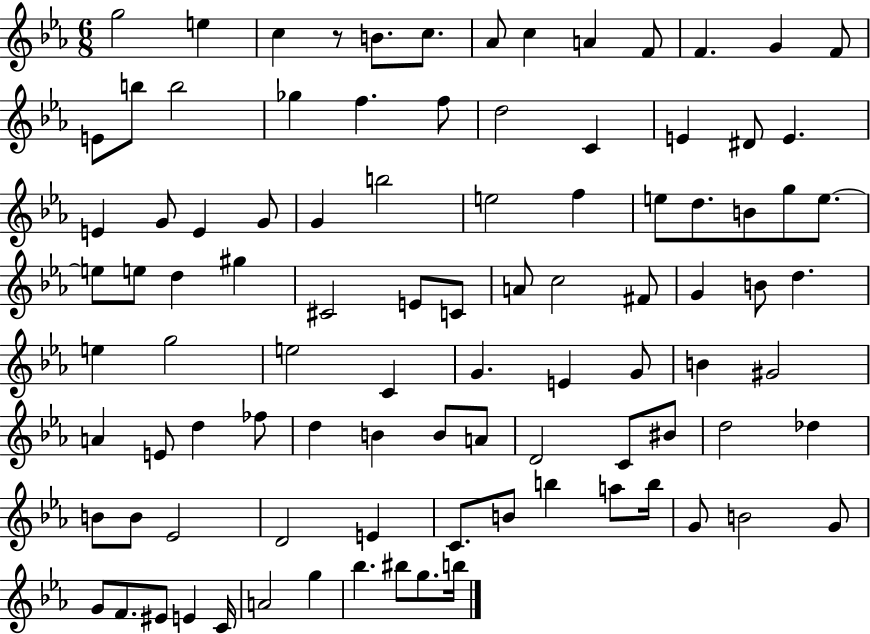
X:1
T:
M:6/8
L:1/8
K:Eb
g4 =e2 | c2 z =B3/2 c3/2 | A c2 =A2 F | F3 G2 F |
=E =b =b4 | _g2 f3 f | d4 C2 | =E2 ^D =E3 |
=E2 G =E2 G | G2 =b4 | =e4 f2 | =e d3/2 =B g =e3/2- |
=e =e d2 ^g2 | ^C4 =E =C | =A c4 ^F | G2 =B d3 |
=e2 g4 | =e4 C2 | G3 =E2 G | =B2 ^G4 |
=A2 =E d2 _f | d2 =B2 =B =A | D4 C ^B | d4 _d2 |
=B =B E4 | D4 =E2 | C3/2 =B =b2 =a =b/2 | G =B4 G |
G F3/2 ^E =E2 C/2 | =A4 g2 | b3 ^b g3/2 =b/2 |]